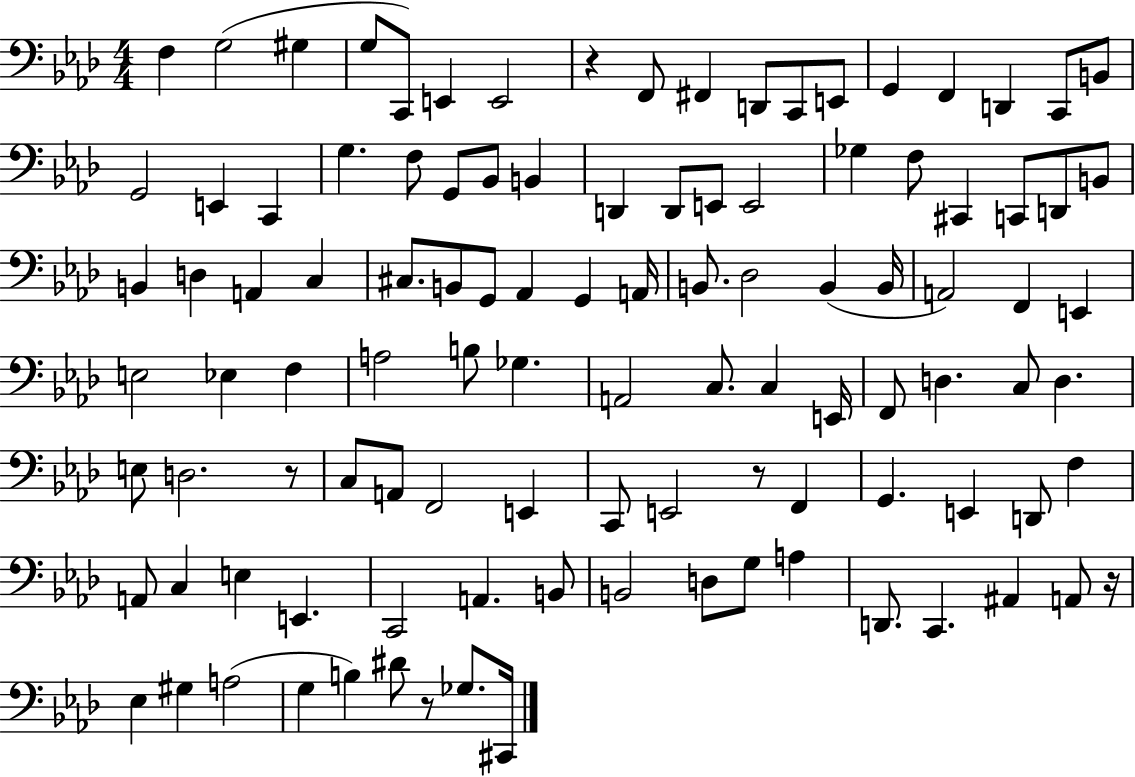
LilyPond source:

{
  \clef bass
  \numericTimeSignature
  \time 4/4
  \key aes \major
  f4 g2( gis4 | g8 c,8) e,4 e,2 | r4 f,8 fis,4 d,8 c,8 e,8 | g,4 f,4 d,4 c,8 b,8 | \break g,2 e,4 c,4 | g4. f8 g,8 bes,8 b,4 | d,4 d,8 e,8 e,2 | ges4 f8 cis,4 c,8 d,8 b,8 | \break b,4 d4 a,4 c4 | cis8. b,8 g,8 aes,4 g,4 a,16 | b,8. des2 b,4( b,16 | a,2) f,4 e,4 | \break e2 ees4 f4 | a2 b8 ges4. | a,2 c8. c4 e,16 | f,8 d4. c8 d4. | \break e8 d2. r8 | c8 a,8 f,2 e,4 | c,8 e,2 r8 f,4 | g,4. e,4 d,8 f4 | \break a,8 c4 e4 e,4. | c,2 a,4. b,8 | b,2 d8 g8 a4 | d,8. c,4. ais,4 a,8 r16 | \break ees4 gis4 a2( | g4 b4) dis'8 r8 ges8. cis,16 | \bar "|."
}